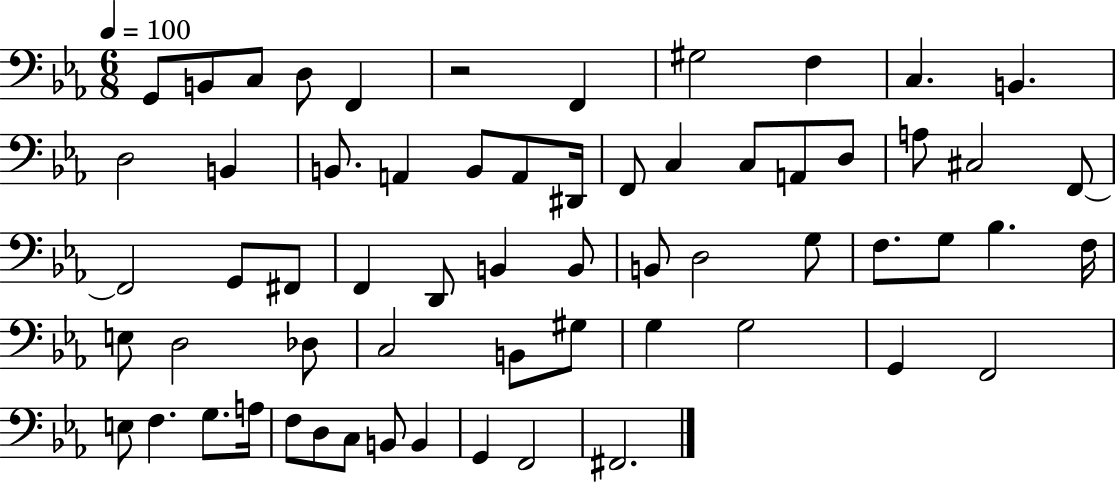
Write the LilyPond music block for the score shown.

{
  \clef bass
  \numericTimeSignature
  \time 6/8
  \key ees \major
  \tempo 4 = 100
  g,8 b,8 c8 d8 f,4 | r2 f,4 | gis2 f4 | c4. b,4. | \break d2 b,4 | b,8. a,4 b,8 a,8 dis,16 | f,8 c4 c8 a,8 d8 | a8 cis2 f,8~ | \break f,2 g,8 fis,8 | f,4 d,8 b,4 b,8 | b,8 d2 g8 | f8. g8 bes4. f16 | \break e8 d2 des8 | c2 b,8 gis8 | g4 g2 | g,4 f,2 | \break e8 f4. g8. a16 | f8 d8 c8 b,8 b,4 | g,4 f,2 | fis,2. | \break \bar "|."
}